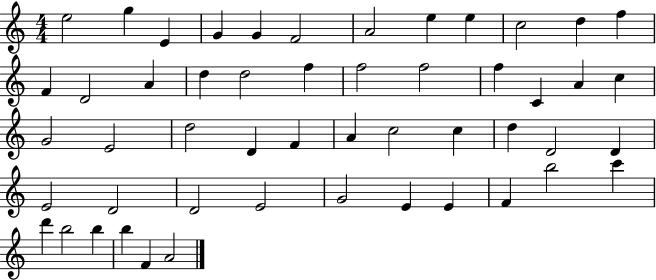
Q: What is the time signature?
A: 4/4